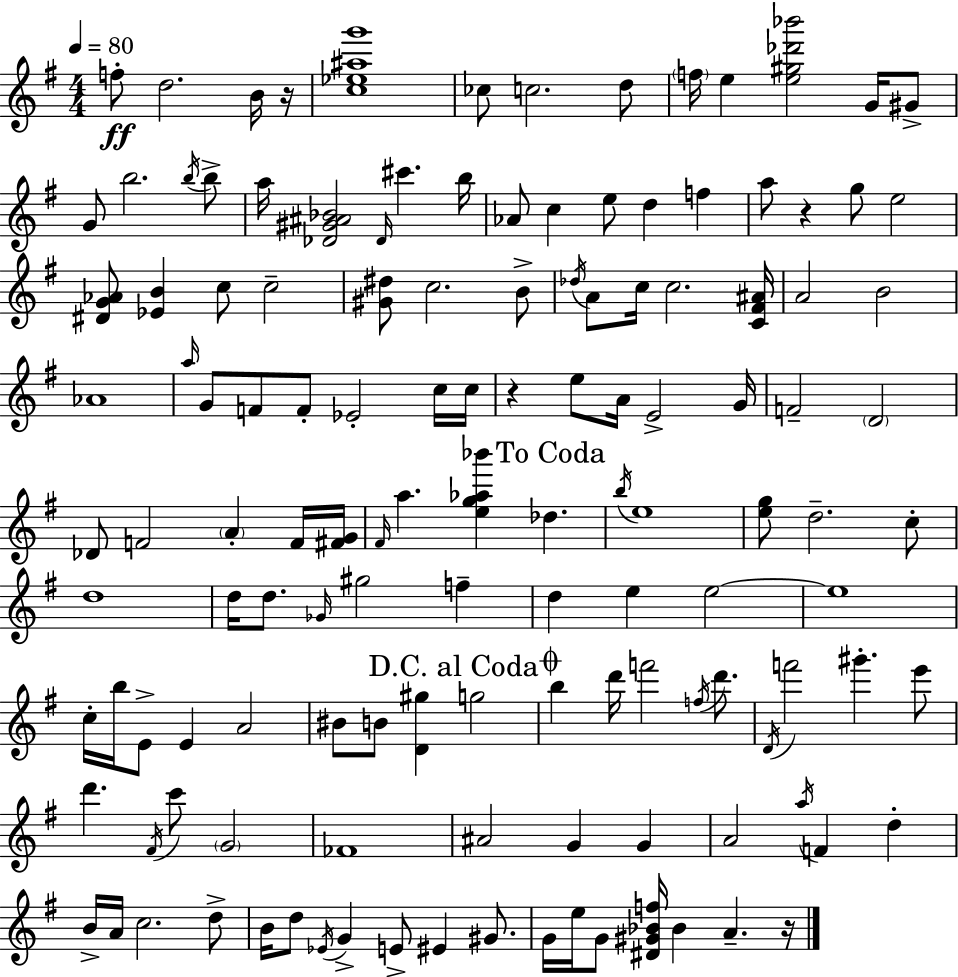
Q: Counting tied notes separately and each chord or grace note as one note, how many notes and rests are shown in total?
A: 132